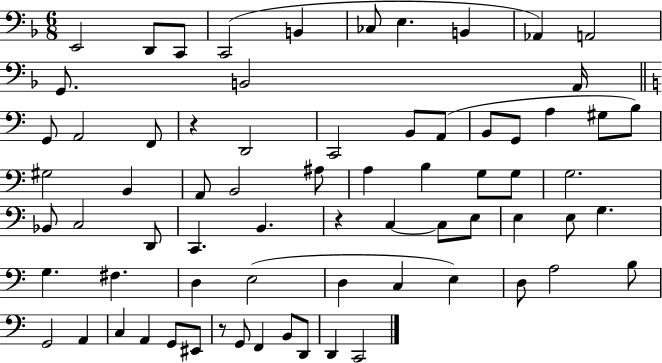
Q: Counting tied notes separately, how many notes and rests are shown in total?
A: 71